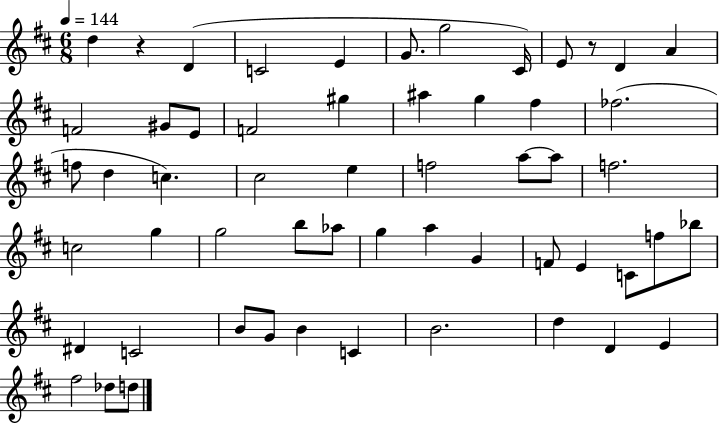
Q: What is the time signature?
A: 6/8